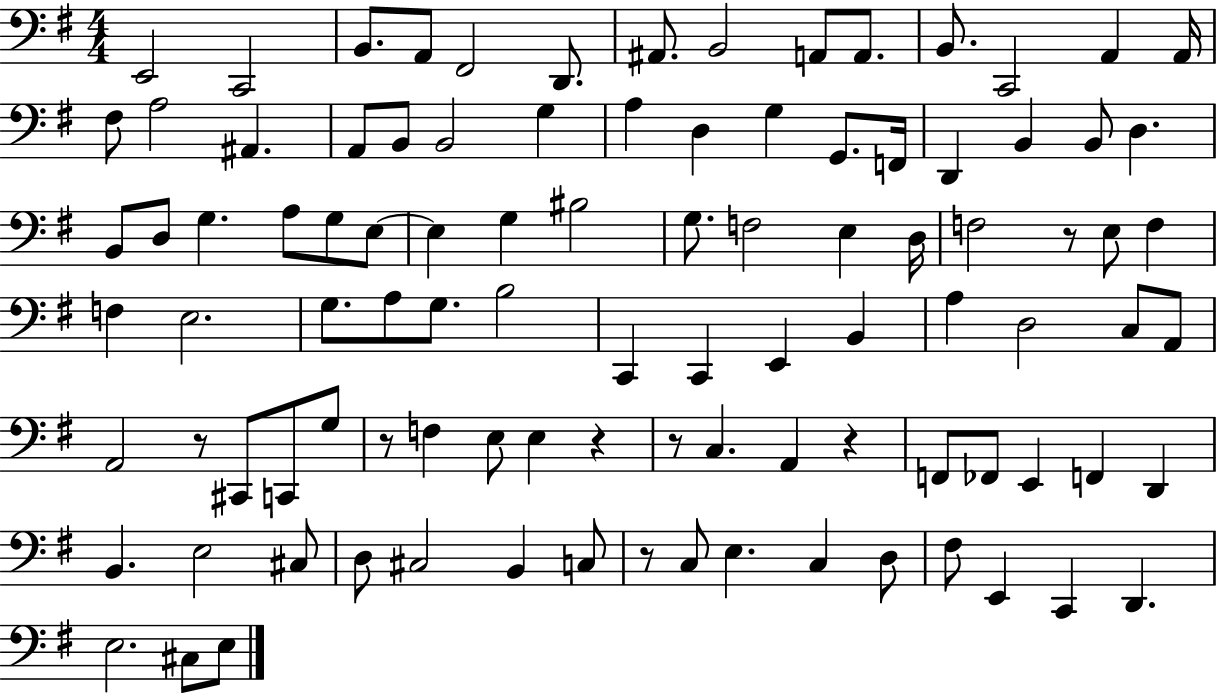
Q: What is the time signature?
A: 4/4